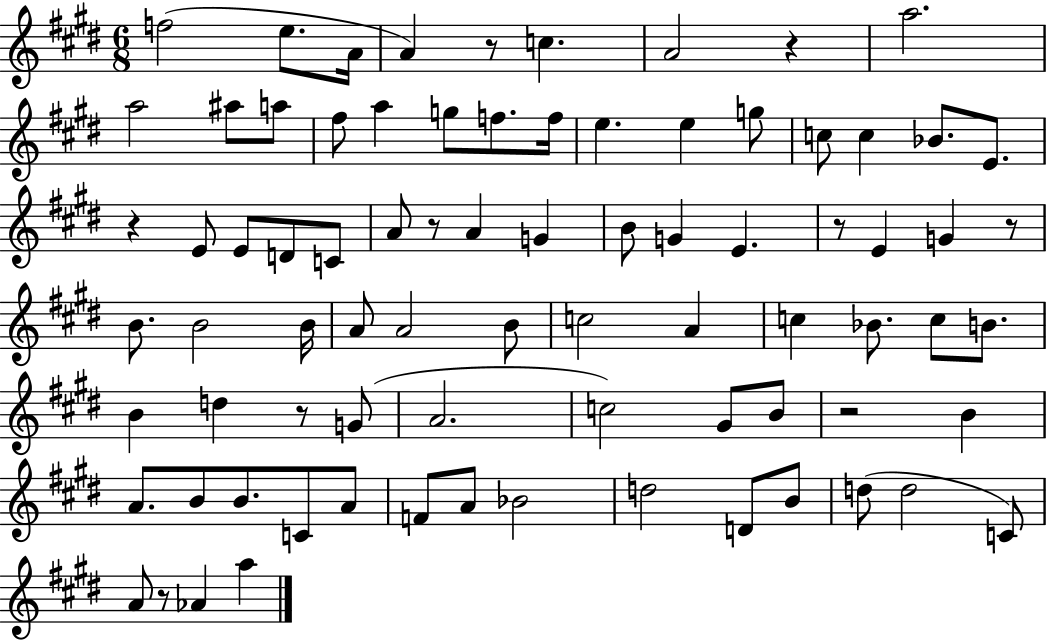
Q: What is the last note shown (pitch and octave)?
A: A5